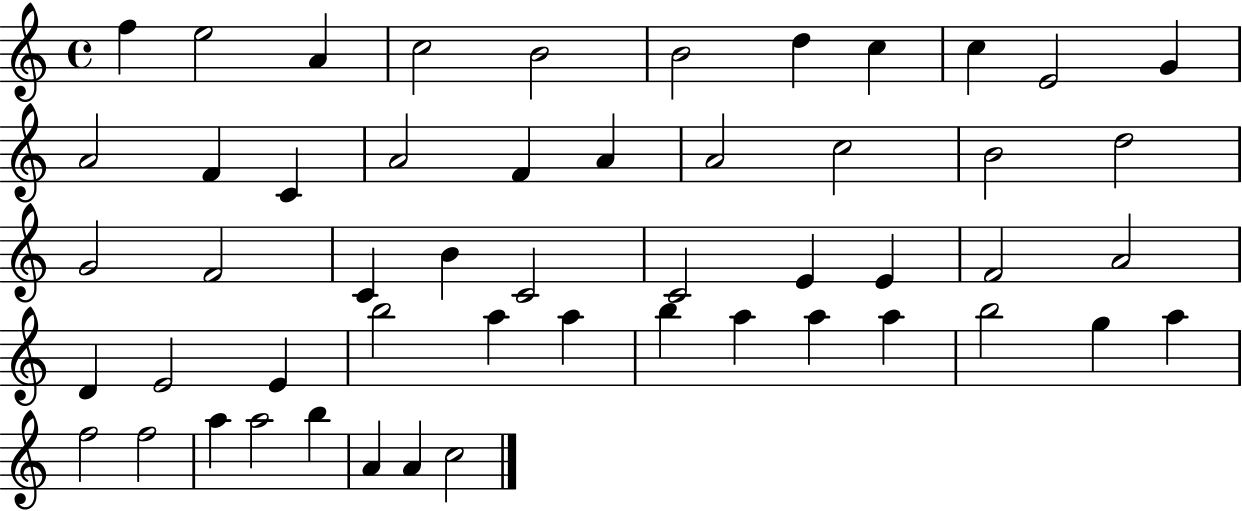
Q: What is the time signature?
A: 4/4